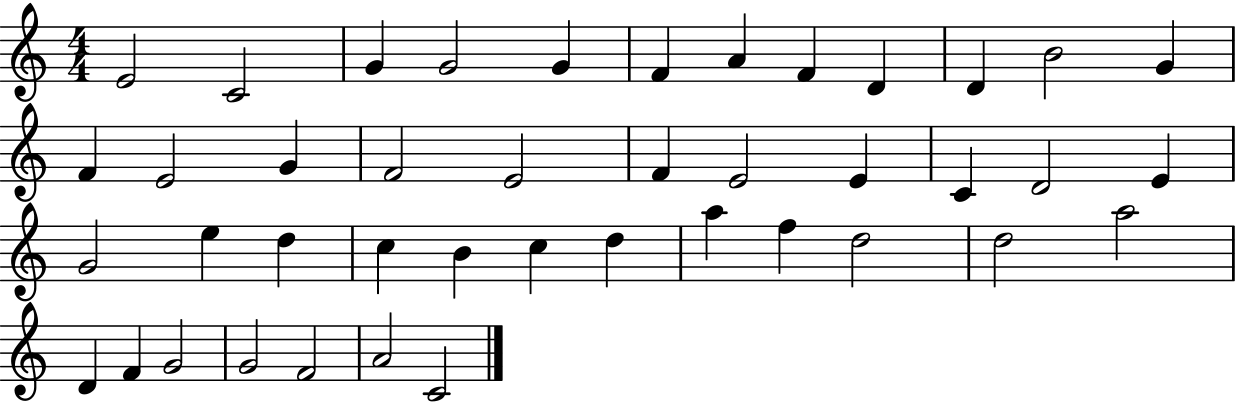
X:1
T:
M:4/4
L:1/8
K:C
E4 C4 | G2 G4 G2 | F2 A2 F2 D2 | D2 B4 G2 |
F2 E4 G2 | F4 E4 | F2 E4 E2 | C2 D4 E2 |
G4 e2 d2 | c2 B2 c2 d2 | a2 f2 d4 | d4 a4 |
D2 F2 G4 | G4 F4 | A4 C4 |]